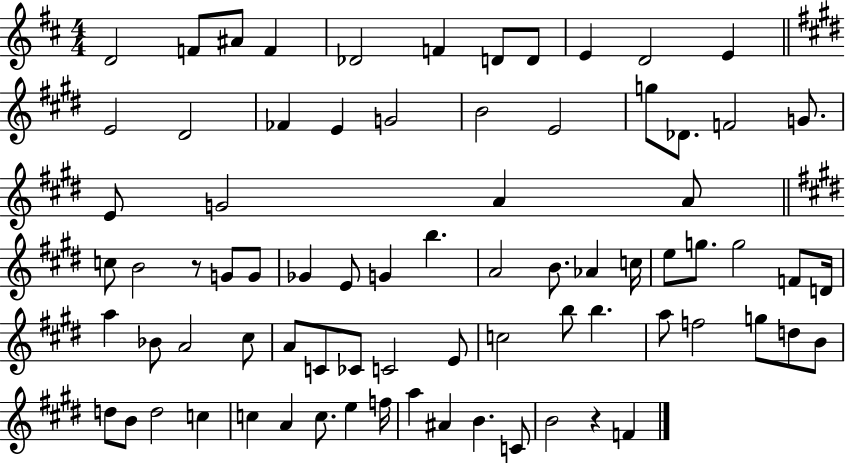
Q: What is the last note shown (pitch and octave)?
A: F4